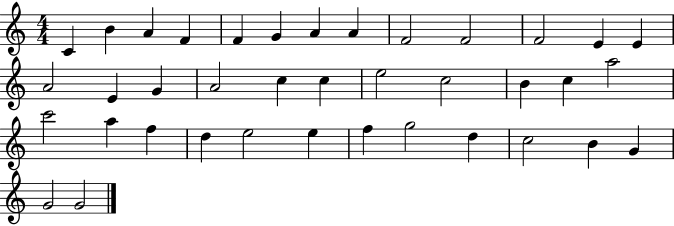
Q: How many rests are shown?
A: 0